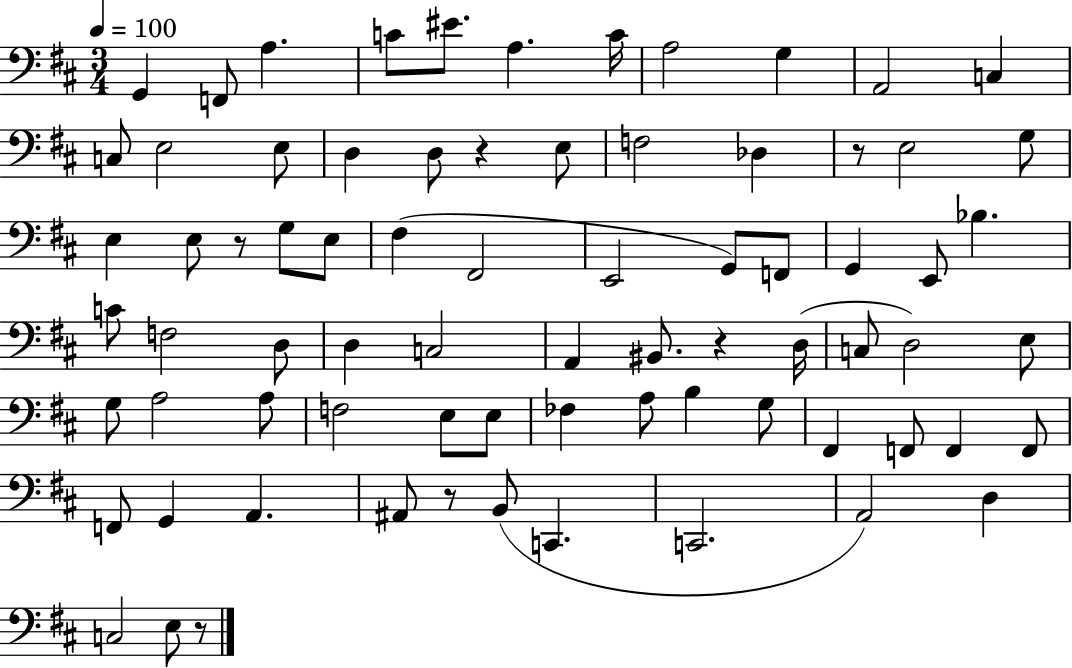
X:1
T:
M:3/4
L:1/8
Q:1/4=100
K:D clef=bass
G,,2 =F,, A,3 | =C ^E3/2 A,3 =C/2 | A,4 G,2 | A,,4 =C,2 |
=C, E,4 E, | D,2 D, z2 E, | =F,4 _D,2 | z E,4 G, |
E,2 E, z G, E, | (F,2 F,,4 | E,,4 G,,) =F,, | G,,2 E,, _B,3 |
=C =F,4 D, | D,2 =C,4 | A,,2 ^B,,3/2 z2 (D,/2 | =C, D,4) E, |
G, A,4 A, | =F,4 E, E, | _F,2 A, B,2 G, | F,,2 =F,, =F,,2 =F,, |
=F,, G,,2 A,,3 | ^A,, z (B,, =C,,3 | =C,,6 | A,,4) D,2 |
=C,4 E, z |]